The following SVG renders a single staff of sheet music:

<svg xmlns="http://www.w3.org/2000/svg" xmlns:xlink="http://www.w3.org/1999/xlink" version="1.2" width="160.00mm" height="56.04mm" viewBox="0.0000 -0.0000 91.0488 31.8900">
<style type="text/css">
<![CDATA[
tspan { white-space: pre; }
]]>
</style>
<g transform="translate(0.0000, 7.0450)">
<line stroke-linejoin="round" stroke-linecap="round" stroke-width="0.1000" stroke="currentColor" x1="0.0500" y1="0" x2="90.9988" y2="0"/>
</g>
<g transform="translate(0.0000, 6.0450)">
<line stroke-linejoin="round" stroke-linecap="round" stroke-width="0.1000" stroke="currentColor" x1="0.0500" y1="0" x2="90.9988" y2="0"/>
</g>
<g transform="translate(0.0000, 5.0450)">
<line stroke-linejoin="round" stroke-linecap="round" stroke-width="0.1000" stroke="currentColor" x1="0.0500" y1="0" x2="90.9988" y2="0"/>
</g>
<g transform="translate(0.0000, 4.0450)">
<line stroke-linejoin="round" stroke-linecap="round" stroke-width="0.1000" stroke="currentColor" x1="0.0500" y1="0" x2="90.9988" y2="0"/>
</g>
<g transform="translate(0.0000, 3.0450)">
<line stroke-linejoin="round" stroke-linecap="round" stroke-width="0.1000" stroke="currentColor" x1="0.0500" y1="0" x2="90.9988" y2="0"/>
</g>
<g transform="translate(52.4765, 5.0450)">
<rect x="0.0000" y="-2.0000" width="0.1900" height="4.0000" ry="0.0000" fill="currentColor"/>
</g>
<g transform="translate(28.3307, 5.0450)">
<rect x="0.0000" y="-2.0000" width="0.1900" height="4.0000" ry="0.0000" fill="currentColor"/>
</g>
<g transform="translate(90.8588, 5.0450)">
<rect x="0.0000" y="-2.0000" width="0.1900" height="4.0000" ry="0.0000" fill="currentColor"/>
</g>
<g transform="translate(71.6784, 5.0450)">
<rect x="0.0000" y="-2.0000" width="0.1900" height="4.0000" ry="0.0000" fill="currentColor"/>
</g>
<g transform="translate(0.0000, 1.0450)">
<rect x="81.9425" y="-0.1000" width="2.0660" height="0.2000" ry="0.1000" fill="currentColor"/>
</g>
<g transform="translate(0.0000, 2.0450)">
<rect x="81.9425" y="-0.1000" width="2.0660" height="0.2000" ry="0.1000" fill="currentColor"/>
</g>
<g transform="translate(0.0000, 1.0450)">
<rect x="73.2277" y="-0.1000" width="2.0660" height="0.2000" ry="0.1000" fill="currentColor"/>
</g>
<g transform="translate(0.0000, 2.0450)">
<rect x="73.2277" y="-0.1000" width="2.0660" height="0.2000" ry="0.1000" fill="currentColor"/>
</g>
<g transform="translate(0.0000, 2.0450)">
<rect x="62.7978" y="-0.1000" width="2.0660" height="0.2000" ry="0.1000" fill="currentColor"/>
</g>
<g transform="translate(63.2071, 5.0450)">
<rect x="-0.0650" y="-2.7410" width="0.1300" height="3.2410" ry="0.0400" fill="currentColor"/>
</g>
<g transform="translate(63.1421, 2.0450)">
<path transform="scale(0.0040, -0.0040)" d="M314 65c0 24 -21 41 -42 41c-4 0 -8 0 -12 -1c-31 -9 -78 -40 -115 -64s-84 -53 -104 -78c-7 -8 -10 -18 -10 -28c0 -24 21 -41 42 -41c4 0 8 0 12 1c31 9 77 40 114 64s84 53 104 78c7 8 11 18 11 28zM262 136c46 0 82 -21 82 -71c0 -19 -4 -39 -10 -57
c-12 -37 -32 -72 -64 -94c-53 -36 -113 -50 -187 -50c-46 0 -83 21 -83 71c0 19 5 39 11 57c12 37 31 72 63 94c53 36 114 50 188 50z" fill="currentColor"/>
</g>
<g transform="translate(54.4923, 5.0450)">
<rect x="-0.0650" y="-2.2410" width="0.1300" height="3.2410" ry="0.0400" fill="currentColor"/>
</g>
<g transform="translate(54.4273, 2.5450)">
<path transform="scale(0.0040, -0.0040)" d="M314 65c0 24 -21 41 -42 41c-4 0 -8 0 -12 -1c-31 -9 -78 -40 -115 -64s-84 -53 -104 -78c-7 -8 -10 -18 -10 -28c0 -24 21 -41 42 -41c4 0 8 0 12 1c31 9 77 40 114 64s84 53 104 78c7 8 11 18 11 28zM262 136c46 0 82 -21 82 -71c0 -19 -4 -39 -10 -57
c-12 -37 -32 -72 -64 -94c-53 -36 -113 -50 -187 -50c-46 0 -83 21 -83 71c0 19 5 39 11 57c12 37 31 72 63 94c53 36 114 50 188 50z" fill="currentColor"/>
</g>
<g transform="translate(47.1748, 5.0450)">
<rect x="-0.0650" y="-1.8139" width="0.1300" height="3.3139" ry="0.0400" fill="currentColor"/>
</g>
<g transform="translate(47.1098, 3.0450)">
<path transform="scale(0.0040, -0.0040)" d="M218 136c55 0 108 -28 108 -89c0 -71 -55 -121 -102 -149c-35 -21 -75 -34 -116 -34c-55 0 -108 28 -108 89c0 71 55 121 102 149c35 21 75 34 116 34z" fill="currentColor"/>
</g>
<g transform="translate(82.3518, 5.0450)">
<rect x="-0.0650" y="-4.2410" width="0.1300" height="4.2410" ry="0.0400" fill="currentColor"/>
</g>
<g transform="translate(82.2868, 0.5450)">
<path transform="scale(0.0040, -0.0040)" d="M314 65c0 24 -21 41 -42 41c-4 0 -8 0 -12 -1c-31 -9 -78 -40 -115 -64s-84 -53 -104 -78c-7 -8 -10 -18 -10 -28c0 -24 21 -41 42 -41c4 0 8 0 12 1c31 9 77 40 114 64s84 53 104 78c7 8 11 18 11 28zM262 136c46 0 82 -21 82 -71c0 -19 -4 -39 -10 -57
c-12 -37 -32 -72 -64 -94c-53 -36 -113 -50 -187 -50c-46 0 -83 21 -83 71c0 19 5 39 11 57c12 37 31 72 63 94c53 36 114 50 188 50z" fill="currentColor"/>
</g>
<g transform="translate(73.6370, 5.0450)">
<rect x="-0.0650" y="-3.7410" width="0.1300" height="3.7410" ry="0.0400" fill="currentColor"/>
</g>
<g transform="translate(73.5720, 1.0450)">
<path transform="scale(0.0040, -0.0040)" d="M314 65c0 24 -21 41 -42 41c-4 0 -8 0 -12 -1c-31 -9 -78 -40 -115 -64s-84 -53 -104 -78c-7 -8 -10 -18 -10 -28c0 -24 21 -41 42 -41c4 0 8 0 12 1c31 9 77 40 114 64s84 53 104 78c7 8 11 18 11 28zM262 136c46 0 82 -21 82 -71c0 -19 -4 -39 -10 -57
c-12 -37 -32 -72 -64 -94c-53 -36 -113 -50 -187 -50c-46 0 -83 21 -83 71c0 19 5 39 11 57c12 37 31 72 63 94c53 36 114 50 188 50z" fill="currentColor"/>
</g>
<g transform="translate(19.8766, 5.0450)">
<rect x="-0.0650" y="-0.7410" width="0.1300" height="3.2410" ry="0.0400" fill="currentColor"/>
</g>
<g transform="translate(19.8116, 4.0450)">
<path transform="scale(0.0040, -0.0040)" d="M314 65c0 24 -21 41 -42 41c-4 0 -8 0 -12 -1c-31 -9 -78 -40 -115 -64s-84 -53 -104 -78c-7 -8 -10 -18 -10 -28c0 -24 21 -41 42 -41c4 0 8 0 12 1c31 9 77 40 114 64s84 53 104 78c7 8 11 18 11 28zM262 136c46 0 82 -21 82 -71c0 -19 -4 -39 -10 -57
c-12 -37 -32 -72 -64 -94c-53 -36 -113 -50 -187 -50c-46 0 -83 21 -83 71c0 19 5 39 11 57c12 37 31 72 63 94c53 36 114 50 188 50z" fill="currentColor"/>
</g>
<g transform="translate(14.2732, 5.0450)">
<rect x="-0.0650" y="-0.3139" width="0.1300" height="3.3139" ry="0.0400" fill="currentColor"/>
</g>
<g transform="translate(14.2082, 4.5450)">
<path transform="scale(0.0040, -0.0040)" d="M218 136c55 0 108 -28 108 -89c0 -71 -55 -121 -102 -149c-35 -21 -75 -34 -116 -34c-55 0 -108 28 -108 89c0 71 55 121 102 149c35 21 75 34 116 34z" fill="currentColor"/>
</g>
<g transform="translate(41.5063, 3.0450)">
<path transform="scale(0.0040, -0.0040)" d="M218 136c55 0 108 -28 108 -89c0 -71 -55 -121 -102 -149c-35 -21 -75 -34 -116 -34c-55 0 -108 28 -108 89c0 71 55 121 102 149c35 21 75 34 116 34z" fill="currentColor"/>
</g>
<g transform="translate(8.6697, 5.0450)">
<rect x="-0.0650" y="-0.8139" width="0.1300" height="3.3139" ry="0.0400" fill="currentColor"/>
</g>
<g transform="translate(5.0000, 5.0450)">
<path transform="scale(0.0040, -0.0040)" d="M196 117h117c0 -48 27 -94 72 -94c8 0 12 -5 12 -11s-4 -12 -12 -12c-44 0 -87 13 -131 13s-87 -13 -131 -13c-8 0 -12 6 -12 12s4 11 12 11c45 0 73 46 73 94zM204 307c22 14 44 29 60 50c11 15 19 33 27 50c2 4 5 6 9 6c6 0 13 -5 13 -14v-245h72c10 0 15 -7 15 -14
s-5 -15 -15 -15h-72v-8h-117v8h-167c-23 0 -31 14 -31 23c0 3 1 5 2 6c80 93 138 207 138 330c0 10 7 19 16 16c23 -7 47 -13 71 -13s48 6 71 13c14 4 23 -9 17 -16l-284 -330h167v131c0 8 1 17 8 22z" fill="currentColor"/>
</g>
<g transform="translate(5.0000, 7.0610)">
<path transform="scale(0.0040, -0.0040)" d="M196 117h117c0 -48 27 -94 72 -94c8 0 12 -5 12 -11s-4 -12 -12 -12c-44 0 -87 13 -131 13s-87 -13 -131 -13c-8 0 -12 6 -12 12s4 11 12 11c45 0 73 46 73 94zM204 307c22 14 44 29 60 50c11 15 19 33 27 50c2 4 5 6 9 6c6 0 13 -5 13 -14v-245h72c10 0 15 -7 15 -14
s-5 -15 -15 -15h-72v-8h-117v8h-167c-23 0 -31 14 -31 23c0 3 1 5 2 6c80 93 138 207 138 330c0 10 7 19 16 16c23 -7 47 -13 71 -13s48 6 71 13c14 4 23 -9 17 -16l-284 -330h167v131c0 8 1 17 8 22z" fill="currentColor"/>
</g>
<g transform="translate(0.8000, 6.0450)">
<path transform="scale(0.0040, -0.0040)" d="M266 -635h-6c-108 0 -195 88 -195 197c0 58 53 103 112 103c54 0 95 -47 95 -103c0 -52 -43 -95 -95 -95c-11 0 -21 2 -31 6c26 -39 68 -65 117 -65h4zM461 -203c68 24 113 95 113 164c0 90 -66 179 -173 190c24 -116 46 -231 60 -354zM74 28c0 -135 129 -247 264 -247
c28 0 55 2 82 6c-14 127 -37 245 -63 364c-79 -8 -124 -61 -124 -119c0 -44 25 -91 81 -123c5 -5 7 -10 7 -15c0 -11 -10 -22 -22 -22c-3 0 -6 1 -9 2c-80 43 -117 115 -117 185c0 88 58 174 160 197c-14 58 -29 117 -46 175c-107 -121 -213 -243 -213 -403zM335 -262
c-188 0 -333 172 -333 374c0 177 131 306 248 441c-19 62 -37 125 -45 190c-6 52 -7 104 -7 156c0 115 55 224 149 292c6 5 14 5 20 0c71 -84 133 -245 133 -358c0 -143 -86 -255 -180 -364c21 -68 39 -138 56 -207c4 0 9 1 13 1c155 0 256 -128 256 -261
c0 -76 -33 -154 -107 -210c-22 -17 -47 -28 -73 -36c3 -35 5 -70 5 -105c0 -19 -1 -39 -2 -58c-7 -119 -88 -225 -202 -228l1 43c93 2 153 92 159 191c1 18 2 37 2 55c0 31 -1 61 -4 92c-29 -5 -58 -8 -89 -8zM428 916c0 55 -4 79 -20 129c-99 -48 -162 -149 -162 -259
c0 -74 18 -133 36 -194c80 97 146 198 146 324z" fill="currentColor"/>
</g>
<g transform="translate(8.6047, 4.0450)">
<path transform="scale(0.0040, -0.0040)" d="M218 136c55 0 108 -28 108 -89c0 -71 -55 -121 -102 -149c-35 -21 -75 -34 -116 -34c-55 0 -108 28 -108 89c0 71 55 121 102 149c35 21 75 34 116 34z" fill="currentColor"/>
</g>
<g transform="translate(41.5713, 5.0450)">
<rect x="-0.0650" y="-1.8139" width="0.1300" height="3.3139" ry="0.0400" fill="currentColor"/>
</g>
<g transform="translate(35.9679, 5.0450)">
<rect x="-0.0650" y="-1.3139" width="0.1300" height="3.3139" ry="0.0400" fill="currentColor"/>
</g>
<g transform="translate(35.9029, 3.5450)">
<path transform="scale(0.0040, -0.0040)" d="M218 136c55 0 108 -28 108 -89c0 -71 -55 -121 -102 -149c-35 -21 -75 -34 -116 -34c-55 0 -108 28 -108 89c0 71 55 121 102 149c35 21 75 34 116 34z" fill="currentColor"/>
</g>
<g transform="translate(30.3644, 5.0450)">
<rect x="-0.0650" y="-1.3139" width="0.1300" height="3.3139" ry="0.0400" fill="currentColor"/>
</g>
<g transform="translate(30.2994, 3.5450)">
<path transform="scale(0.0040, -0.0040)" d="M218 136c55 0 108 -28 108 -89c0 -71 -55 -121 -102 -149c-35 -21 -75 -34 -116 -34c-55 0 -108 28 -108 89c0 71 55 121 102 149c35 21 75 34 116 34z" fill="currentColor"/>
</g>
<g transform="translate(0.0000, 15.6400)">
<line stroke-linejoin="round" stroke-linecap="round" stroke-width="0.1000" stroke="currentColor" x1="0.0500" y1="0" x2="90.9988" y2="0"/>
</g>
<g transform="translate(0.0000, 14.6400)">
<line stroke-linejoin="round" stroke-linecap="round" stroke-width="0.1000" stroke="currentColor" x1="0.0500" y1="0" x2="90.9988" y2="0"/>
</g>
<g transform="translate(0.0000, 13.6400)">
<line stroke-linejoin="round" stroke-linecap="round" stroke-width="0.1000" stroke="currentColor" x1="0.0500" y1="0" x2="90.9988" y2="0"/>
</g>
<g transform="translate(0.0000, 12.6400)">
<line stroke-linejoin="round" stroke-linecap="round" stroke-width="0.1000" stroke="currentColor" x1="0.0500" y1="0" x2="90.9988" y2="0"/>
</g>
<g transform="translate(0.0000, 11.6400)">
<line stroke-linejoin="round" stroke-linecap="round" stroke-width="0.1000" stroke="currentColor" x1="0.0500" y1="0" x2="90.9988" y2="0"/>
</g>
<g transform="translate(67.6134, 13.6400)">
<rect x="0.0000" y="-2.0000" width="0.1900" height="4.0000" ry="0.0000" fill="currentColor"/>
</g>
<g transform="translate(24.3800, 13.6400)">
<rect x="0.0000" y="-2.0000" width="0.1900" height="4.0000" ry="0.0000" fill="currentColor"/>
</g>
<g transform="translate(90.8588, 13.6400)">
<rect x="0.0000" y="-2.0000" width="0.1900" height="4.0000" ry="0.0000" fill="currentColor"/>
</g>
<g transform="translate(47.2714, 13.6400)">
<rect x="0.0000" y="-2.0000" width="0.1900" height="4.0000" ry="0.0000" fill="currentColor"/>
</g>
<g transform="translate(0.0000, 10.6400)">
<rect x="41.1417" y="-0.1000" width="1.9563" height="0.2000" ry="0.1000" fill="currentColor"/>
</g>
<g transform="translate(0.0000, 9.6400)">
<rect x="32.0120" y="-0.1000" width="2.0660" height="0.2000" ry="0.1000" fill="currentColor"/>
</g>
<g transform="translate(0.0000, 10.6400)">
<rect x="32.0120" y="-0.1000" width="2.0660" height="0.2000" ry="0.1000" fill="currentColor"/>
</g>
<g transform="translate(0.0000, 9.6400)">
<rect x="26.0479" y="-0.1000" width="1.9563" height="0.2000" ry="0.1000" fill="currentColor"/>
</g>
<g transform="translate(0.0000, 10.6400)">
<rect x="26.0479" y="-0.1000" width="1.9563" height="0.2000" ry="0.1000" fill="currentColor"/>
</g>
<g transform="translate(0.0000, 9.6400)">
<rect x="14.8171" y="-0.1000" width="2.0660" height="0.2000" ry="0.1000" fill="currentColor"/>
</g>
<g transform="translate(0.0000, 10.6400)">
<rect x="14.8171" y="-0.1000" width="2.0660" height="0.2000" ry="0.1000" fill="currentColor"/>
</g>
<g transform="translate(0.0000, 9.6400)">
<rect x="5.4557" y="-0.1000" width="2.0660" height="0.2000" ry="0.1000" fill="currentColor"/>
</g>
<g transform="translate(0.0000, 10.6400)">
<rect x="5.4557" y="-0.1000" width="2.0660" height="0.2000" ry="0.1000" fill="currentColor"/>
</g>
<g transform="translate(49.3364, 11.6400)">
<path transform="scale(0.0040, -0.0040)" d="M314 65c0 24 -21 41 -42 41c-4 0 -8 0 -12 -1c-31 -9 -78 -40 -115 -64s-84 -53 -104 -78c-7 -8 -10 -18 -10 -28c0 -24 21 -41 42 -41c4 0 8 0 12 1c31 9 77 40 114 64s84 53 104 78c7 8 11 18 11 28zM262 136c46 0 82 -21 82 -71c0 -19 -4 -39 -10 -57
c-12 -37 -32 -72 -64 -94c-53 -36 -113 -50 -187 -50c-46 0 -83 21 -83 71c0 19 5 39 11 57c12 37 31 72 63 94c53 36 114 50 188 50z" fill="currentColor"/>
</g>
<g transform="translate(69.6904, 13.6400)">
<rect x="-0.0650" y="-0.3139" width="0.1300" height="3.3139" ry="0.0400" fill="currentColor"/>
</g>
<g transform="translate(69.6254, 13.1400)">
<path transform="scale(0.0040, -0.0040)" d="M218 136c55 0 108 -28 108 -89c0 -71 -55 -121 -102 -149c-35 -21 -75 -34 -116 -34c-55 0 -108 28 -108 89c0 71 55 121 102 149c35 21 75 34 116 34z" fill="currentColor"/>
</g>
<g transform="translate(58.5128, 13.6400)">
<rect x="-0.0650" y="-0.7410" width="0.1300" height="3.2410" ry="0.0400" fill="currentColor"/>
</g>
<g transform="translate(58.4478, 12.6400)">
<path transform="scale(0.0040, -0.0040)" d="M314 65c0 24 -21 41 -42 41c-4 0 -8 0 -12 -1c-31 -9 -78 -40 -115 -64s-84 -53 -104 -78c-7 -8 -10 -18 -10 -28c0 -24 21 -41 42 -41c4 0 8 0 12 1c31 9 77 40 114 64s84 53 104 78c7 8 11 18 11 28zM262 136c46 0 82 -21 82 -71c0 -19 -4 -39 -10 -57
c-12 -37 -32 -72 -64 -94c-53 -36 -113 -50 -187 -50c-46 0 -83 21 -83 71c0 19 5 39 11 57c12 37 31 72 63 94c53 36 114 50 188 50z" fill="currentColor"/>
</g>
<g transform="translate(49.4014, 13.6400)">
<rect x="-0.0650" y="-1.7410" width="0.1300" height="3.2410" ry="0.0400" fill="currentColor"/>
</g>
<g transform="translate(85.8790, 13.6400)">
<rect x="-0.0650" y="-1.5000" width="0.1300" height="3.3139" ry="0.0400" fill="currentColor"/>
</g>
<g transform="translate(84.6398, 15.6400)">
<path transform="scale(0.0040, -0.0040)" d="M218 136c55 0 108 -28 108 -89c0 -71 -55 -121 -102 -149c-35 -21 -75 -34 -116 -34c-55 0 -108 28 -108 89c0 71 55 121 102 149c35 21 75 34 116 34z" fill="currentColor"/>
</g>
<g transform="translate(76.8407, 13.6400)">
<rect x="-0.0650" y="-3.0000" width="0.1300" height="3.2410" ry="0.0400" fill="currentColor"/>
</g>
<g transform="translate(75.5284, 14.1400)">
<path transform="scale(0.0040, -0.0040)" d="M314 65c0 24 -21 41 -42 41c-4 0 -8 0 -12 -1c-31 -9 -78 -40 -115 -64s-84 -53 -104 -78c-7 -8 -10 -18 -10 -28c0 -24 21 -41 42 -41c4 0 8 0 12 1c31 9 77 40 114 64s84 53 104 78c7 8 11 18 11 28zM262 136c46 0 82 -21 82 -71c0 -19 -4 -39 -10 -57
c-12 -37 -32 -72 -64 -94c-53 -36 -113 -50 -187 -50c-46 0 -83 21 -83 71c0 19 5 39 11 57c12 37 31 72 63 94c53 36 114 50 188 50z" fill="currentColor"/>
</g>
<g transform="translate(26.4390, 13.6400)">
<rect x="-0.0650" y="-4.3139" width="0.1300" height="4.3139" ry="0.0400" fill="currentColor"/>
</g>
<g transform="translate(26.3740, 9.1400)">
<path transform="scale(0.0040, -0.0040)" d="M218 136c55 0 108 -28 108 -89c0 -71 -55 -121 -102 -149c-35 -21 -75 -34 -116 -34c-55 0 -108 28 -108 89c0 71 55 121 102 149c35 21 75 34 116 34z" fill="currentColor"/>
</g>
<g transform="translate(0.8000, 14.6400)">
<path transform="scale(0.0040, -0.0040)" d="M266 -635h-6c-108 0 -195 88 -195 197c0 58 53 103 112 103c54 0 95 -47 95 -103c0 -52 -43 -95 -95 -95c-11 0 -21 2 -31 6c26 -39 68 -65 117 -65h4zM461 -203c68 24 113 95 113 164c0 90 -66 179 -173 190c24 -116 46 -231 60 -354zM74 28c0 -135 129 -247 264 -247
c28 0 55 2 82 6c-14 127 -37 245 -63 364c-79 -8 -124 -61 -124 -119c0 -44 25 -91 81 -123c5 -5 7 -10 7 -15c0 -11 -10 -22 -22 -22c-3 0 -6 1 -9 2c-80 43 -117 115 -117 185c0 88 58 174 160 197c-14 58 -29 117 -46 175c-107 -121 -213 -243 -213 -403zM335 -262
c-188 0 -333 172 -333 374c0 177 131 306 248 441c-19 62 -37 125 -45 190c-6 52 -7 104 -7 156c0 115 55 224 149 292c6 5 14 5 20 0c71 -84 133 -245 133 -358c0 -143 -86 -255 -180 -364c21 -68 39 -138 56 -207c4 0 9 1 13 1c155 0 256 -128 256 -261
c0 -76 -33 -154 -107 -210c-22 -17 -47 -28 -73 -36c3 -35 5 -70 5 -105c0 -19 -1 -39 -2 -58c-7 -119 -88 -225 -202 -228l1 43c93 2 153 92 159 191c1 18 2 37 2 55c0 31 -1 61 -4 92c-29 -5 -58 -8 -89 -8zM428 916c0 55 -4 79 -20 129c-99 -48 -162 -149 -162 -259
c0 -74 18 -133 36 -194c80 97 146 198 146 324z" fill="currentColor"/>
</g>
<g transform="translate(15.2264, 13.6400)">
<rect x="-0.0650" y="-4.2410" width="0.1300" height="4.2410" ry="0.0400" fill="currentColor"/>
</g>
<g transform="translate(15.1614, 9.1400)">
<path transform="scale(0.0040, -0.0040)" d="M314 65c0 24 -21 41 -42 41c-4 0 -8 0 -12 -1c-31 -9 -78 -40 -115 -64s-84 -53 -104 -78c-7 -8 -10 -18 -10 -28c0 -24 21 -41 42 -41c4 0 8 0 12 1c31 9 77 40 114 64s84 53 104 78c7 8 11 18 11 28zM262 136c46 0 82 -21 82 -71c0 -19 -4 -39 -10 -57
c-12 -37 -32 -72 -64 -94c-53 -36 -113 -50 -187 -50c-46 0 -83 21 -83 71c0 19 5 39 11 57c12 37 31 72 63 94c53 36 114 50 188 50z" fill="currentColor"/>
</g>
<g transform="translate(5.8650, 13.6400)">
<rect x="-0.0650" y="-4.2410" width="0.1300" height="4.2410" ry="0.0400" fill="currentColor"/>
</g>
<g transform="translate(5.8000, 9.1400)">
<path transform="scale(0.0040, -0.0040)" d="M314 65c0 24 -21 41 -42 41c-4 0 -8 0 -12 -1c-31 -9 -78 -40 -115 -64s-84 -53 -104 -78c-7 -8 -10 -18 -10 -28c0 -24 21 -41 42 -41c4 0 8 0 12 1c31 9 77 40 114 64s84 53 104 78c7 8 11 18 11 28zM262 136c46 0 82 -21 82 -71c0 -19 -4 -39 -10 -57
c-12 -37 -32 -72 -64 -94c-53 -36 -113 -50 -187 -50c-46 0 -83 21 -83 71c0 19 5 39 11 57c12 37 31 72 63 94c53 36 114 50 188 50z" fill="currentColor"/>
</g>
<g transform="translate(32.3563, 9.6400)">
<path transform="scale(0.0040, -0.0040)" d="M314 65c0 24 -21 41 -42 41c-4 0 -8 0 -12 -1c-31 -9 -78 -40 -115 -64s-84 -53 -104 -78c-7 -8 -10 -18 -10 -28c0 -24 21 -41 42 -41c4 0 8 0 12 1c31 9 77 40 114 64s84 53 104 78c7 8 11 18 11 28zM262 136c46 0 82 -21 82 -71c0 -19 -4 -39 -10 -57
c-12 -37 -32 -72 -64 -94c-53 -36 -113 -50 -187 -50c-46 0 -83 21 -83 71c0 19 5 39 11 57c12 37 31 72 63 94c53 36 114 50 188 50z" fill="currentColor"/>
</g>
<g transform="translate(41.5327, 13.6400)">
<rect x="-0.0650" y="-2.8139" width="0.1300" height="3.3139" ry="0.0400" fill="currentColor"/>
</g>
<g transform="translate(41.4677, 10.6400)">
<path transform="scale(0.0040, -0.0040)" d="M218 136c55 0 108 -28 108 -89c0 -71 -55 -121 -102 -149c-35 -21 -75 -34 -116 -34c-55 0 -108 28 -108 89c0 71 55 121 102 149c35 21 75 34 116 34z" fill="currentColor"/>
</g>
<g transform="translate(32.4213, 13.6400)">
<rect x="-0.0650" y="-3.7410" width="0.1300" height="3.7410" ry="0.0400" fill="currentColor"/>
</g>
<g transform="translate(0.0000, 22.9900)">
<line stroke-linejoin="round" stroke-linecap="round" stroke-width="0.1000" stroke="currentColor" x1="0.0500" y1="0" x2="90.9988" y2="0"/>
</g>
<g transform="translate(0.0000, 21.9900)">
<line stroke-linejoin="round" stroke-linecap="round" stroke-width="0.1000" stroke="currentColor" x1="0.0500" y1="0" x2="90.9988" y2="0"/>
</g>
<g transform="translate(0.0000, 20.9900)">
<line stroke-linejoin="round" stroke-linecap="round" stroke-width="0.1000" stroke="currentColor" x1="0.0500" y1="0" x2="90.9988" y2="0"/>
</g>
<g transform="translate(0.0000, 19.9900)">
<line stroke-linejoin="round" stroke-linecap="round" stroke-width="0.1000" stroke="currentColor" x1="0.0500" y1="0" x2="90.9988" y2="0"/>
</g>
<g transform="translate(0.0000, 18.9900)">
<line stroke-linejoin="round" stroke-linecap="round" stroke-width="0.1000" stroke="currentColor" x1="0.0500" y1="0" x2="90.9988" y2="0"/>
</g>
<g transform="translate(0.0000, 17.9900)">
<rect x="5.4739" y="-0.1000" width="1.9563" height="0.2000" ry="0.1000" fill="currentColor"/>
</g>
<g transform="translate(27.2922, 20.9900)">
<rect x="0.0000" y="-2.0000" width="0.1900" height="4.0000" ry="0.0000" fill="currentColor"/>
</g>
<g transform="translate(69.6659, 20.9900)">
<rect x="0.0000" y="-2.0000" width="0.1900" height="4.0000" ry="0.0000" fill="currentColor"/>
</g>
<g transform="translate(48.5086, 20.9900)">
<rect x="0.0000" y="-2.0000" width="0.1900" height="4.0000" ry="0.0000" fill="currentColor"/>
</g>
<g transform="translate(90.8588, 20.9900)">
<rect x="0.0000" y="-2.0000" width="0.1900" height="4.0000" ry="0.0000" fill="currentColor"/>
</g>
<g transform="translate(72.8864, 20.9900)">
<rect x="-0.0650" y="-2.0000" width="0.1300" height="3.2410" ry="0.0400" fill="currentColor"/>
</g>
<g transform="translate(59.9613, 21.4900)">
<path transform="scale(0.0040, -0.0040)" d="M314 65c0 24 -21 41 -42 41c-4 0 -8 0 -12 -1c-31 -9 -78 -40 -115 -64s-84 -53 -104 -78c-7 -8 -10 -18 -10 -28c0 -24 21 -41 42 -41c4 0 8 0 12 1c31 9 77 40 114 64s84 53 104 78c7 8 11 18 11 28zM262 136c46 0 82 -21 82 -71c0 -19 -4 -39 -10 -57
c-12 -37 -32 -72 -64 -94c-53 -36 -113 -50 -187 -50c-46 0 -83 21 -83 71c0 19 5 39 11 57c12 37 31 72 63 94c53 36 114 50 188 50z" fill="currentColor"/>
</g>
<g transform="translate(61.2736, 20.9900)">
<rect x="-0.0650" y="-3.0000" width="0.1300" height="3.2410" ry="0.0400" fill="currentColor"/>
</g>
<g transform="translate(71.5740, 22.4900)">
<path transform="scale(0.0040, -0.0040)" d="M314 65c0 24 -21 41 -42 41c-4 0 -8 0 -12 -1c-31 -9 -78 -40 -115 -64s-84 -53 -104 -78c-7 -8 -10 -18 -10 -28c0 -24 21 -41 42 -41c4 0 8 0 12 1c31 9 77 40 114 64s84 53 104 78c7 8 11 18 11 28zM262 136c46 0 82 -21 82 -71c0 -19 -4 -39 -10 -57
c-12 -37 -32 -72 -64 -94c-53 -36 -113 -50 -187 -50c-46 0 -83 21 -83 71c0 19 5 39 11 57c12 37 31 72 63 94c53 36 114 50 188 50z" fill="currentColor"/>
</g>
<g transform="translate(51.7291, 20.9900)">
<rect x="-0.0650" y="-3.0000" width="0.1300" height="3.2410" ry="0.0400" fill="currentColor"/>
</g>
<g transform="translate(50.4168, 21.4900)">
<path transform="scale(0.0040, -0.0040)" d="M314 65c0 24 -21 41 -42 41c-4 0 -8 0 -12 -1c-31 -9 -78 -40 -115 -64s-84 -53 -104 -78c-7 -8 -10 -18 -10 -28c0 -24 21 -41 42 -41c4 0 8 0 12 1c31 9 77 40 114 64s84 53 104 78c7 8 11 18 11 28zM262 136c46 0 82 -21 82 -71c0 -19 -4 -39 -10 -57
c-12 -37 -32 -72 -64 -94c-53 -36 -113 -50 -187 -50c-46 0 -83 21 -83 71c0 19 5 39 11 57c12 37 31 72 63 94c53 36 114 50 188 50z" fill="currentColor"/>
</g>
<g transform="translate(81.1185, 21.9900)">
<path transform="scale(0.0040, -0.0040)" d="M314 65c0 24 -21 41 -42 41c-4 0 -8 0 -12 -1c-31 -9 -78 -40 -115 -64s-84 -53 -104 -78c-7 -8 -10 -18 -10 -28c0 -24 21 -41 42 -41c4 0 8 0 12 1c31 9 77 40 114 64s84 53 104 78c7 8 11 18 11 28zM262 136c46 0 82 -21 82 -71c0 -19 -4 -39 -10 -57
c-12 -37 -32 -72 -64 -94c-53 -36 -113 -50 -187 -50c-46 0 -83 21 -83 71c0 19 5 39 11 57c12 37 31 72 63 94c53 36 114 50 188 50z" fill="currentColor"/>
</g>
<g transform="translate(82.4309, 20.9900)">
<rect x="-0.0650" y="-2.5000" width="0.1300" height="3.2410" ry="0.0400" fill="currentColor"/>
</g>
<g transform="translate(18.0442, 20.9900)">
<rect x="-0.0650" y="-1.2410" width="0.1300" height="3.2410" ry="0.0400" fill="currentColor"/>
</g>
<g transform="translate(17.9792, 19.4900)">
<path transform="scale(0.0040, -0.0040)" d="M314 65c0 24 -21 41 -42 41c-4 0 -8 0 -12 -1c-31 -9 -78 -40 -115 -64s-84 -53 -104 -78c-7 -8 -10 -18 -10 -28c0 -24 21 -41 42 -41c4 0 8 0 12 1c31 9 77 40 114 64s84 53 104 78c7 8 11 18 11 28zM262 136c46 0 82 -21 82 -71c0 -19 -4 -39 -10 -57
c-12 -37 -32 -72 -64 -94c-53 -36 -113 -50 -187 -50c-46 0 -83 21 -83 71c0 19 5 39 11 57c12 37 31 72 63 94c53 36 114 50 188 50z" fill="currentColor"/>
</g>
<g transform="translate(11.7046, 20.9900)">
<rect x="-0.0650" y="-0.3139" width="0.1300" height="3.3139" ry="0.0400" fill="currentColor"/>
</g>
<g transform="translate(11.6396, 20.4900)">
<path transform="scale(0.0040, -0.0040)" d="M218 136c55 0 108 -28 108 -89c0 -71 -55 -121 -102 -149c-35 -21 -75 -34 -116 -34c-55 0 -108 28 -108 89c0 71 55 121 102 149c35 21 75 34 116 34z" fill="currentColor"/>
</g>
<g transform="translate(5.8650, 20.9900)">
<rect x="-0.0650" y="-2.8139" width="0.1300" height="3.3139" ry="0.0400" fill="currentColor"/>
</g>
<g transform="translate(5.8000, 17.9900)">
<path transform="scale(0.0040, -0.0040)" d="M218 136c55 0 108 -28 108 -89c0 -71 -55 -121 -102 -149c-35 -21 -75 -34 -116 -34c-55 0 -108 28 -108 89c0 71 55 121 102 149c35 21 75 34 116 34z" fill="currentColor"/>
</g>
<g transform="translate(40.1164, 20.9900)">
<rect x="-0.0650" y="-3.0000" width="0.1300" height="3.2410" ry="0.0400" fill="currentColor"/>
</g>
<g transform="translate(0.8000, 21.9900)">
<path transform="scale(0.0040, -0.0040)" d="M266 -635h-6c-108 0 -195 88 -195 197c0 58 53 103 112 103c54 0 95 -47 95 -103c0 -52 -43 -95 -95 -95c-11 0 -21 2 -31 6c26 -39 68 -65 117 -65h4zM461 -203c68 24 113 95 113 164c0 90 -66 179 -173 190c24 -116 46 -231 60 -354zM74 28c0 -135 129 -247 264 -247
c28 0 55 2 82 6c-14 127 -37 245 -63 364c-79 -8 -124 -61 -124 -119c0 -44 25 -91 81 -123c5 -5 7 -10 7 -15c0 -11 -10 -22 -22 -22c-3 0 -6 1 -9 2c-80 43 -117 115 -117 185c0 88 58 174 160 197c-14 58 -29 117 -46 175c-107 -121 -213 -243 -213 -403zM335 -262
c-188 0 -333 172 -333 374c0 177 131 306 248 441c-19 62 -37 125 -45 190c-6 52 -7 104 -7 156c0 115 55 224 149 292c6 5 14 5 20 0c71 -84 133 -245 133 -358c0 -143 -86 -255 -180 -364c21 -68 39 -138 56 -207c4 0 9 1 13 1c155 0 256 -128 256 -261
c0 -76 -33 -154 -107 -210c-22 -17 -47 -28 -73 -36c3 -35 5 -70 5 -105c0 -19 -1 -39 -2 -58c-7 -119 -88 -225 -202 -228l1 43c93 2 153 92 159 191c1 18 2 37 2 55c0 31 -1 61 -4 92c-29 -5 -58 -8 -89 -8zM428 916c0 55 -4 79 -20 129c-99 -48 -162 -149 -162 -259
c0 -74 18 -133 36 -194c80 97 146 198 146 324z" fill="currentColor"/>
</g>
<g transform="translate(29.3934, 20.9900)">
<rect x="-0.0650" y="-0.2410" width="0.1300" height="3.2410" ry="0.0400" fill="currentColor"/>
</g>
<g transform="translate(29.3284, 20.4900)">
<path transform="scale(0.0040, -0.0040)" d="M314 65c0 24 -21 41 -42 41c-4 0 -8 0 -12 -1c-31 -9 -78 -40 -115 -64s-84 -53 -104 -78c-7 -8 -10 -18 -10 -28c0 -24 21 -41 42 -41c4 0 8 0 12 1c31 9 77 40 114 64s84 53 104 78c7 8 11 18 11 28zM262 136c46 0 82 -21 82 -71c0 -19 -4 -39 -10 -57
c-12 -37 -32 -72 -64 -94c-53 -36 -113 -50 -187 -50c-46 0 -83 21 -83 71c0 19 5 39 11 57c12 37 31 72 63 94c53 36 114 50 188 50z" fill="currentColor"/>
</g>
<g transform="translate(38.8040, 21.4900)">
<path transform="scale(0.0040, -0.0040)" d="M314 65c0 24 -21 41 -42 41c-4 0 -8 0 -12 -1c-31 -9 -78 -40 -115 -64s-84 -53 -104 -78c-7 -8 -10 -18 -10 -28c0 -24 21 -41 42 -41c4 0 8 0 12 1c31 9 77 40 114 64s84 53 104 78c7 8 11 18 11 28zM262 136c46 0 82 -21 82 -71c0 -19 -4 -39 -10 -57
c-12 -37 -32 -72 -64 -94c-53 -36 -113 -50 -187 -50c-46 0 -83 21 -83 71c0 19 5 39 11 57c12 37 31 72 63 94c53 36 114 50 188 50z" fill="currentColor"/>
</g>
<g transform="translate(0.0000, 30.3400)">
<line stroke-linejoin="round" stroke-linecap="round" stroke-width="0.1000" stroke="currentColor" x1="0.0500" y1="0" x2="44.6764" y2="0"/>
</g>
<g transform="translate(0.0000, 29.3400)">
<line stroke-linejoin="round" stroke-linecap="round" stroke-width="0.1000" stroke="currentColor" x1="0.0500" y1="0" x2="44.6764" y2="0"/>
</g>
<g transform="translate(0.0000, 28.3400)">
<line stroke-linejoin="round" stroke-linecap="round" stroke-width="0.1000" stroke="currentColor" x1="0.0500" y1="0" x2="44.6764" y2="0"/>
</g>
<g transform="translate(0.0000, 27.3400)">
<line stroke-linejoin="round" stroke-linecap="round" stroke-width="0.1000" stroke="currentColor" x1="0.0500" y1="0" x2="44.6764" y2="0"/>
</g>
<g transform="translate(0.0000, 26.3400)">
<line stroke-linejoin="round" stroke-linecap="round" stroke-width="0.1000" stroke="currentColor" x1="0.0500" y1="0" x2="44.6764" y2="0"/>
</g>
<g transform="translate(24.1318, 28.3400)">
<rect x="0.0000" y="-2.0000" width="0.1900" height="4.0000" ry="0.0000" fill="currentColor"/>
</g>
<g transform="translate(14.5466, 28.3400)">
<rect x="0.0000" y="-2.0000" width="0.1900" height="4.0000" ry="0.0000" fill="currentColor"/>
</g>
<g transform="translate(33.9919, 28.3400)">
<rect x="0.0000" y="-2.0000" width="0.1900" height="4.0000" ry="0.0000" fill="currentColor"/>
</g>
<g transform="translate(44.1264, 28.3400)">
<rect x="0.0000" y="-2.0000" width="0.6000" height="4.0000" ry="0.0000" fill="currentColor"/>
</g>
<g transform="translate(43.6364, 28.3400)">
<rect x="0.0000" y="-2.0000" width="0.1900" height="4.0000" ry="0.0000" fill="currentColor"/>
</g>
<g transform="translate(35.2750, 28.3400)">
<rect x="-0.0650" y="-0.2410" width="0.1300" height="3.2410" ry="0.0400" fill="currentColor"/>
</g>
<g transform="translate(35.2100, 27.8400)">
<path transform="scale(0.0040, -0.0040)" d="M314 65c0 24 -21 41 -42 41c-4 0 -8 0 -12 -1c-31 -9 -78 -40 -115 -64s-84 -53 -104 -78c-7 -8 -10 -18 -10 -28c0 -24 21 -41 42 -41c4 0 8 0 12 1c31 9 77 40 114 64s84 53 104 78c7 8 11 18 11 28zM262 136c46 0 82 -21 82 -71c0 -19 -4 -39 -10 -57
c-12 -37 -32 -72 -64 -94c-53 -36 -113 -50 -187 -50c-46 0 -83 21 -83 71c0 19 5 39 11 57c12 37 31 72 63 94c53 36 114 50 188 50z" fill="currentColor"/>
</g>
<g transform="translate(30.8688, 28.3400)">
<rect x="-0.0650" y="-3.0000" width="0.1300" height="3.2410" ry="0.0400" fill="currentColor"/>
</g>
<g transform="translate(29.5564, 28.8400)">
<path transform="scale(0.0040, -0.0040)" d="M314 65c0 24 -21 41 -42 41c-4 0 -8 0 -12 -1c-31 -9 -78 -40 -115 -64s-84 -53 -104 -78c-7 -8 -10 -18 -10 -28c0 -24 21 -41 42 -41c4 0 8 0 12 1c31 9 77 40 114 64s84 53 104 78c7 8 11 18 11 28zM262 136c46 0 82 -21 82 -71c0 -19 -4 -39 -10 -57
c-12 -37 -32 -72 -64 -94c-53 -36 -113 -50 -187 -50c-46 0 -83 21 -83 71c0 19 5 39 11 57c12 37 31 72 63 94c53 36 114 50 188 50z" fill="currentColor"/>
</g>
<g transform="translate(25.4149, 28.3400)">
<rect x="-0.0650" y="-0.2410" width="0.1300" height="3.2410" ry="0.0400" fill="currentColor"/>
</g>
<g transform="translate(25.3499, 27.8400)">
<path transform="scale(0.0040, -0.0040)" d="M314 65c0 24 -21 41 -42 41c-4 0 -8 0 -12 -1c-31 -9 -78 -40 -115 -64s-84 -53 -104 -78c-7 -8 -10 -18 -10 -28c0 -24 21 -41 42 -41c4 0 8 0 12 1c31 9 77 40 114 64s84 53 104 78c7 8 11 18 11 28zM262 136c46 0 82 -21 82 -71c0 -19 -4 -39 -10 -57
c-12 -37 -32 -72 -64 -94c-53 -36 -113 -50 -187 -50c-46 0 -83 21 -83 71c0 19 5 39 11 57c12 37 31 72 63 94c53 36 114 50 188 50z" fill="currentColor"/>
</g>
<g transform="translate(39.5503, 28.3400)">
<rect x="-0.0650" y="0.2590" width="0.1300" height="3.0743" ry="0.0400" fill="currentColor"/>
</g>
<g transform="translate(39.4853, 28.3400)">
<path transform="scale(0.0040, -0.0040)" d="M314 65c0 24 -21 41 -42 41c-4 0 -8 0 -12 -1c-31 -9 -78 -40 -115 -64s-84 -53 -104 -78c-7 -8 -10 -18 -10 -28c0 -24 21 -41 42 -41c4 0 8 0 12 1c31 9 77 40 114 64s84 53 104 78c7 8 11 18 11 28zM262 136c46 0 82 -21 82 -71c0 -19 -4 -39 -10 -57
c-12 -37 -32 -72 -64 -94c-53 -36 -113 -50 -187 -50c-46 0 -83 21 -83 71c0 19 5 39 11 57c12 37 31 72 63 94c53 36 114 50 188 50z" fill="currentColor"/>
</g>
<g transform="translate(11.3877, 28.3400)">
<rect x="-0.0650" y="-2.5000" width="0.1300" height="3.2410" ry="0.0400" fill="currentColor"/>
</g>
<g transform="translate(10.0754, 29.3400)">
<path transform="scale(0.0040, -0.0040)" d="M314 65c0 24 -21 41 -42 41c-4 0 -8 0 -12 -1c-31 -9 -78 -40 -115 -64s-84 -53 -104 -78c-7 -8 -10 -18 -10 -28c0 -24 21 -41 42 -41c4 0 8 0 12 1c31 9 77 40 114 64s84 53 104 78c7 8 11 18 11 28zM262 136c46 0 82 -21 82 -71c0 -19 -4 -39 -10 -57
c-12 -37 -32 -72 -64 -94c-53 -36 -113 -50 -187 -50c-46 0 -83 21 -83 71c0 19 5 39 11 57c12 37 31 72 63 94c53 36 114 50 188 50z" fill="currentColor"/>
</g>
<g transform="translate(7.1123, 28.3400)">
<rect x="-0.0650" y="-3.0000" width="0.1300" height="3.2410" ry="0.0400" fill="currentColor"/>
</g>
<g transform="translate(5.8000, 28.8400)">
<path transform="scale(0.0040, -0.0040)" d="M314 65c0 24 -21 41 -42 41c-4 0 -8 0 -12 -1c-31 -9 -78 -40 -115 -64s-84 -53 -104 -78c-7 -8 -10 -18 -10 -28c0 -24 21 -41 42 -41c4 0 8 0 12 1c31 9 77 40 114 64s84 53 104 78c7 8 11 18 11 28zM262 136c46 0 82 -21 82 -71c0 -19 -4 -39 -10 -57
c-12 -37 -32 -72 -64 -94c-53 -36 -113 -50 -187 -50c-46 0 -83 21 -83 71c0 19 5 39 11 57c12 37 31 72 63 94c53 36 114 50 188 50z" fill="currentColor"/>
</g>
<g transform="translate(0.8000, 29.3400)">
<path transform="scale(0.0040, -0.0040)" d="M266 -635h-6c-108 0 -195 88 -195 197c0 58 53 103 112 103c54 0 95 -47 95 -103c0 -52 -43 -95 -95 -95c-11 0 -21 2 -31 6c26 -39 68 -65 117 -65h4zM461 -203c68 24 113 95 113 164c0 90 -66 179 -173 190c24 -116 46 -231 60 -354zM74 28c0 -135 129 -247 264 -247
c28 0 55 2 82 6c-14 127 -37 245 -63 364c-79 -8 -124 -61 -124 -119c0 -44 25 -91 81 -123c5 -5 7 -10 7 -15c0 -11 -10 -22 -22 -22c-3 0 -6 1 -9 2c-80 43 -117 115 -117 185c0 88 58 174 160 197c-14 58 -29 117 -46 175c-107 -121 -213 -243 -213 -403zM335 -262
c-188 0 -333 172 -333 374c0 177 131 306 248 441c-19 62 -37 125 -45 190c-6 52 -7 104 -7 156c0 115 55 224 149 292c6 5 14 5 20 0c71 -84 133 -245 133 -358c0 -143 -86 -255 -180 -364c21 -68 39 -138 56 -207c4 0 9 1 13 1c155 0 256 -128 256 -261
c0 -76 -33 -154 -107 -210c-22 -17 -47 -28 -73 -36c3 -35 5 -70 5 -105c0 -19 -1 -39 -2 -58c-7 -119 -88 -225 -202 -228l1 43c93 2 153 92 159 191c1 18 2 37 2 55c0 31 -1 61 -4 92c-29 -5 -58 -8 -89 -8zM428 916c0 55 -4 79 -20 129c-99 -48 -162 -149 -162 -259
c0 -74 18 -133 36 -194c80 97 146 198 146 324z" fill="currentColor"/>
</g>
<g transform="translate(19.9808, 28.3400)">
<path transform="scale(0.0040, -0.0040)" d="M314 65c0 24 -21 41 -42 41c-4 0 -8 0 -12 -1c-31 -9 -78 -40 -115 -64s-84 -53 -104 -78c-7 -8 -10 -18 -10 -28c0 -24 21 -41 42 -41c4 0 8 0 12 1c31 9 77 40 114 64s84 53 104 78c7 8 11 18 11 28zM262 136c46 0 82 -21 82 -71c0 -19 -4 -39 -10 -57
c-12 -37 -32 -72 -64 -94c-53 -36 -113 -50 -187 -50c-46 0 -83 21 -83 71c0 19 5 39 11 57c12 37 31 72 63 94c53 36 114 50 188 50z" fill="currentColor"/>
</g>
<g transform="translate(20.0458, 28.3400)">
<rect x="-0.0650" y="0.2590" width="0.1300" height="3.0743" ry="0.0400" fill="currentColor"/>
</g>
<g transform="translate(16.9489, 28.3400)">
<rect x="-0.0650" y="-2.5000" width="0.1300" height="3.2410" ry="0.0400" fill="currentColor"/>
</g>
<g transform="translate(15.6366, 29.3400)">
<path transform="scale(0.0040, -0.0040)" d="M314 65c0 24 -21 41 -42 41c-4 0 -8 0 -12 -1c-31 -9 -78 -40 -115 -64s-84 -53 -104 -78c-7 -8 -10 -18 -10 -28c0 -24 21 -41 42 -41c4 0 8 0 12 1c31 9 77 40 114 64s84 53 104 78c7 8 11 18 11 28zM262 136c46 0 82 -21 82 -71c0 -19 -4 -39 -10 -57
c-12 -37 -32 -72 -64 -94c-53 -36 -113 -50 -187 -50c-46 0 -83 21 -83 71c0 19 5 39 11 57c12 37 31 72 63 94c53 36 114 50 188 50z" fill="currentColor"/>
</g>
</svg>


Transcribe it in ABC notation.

X:1
T:
M:4/4
L:1/8
K:C
d2 c2 d4 | e2 e2 f2 f2 | g4 a4 | c'4 d'4 |
d'4 d'4 | d'2 c'4 a2 | f4 d4 | c2 A4 E2 |
a2 c2 e4 | c4 A4 | A4 A4 | F4 G4 |
A4 G4 | G4 B4 | c4 A4 | c4 B4 |]